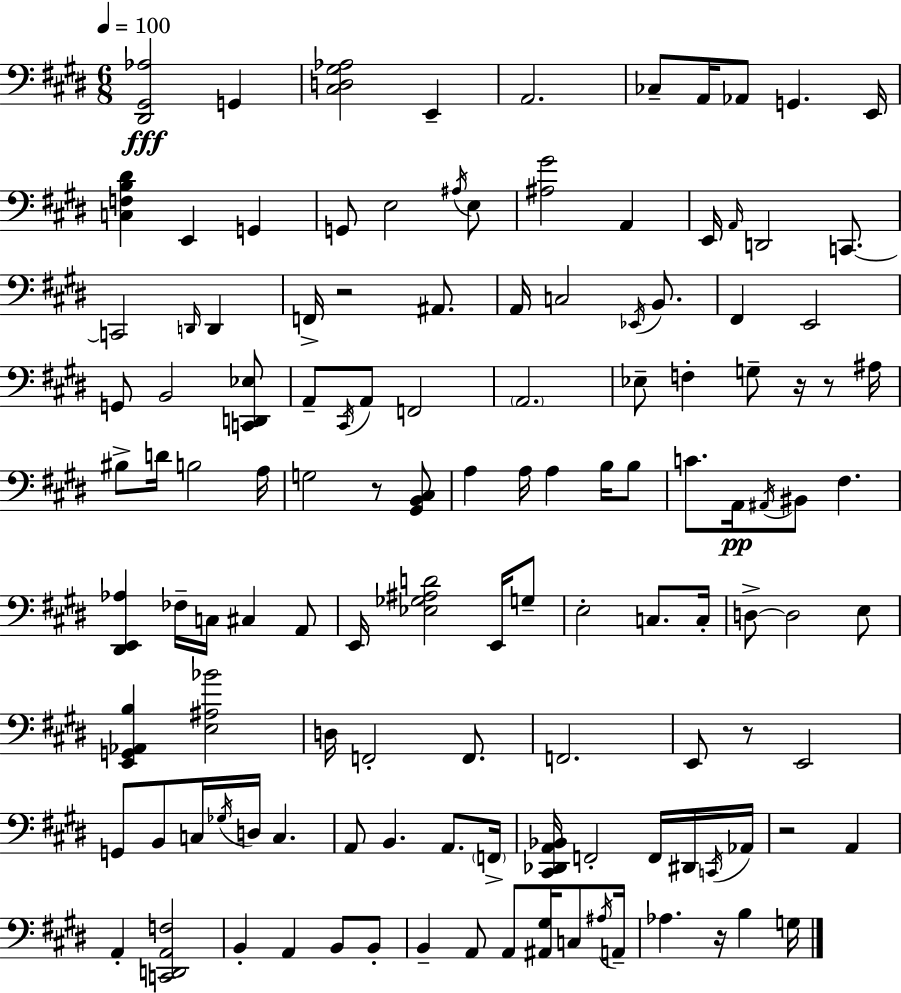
X:1
T:
M:6/8
L:1/8
Q:1/4=100
K:E clef=bass
!fff![D,,G,,_A,]4 =G,,2 | [C,=D,G,_A,]4 !tenuto!E,,2 | A,,6 | !tenuto!_C, A,,/2 _A,, =G,,3 E,,/2 |
[=C,=F,B,D]2 E,,2 =G,,2 | =G,, E,4 {/^A,/2} E, | [^A,G]4 =A,,2 | E,,/2 {A,,/2} =D,,4 =C,,3/2- |
=C,,4 {=D,,/2} =D,,2 | !accent!=F,,/2 z4 ^A,,3/2 | A,,/2 =C,4 {/_E,,/2} B,,3/2 | F,,2 E,,4 |
=G,, B,,4 [=C,,=D,,_E,] | !tenuto!A,, {/C,,/2} A,, =F,,4 | A,,6 | !tenuto!_E, .=F,2 !tenuto!=G, z/2 z ^A,/2 |
!accent!^B, =D/2 =B,4 A,/2 | =G,4 z [^G,,B,,C,] | A,2 A,/2 A,2 B,/2 B, | =C3/2 !pp!A,,/2 {/^A,,/2} ^B,, F,3 |
[D,,E,,_A,]2 !tenuto!_F,/2 =C,/2 ^C,2 =A,, | E,,/2 [_E,_G,^A,=D]4 =E,,/2 !tenuto!=G, | .E,4 =C,3/2 .=C,/2 | !accent!=D,- =D,4 E, |
[E,,=G,,_A,,B,]2 [E,^A,_B]4 | =D,/2 .=F,,4 =F,,3/2 | =F,,6 | E,, z E,,4 |
=G,, B,, =C,/2 {/_G,/2} =D,/2 =C,3 | A,, B,,3 A,,3/2 !accent!=F,,/2 | [C,,_D,,A,,_B,,]/2 .=F,,4 =F,,/2 ^D,,/2 {/=C,,/2} _A,,/2 | z4 A,,2 |
.A,,2 [=C,,=D,,A,,=F,]4 | .B,,2 A,,2 B,, .B,, | !tenuto!B,,2 A,, A,, [^A,,G,]/2 =C, {/^A,/2} !tenuto!=A,,/2 | _A,3 z/2 B,2 =G,/2 |]